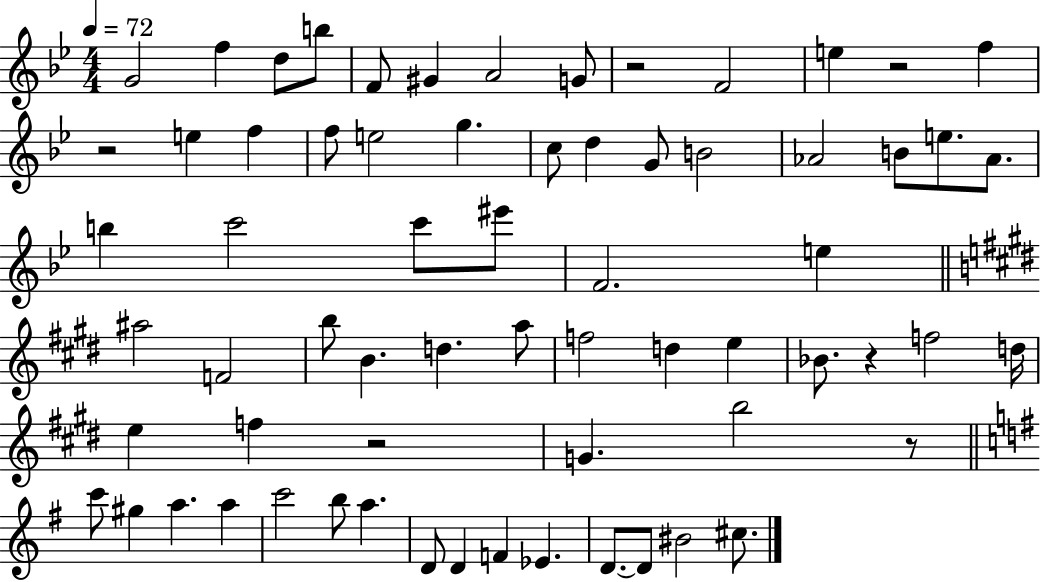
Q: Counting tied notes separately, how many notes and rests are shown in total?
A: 67